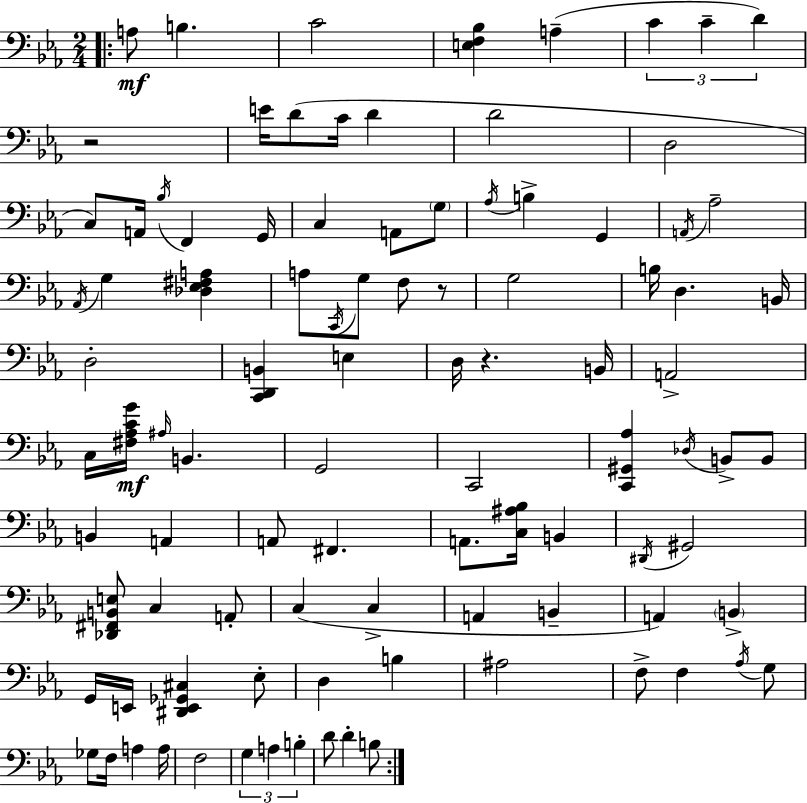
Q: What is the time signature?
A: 2/4